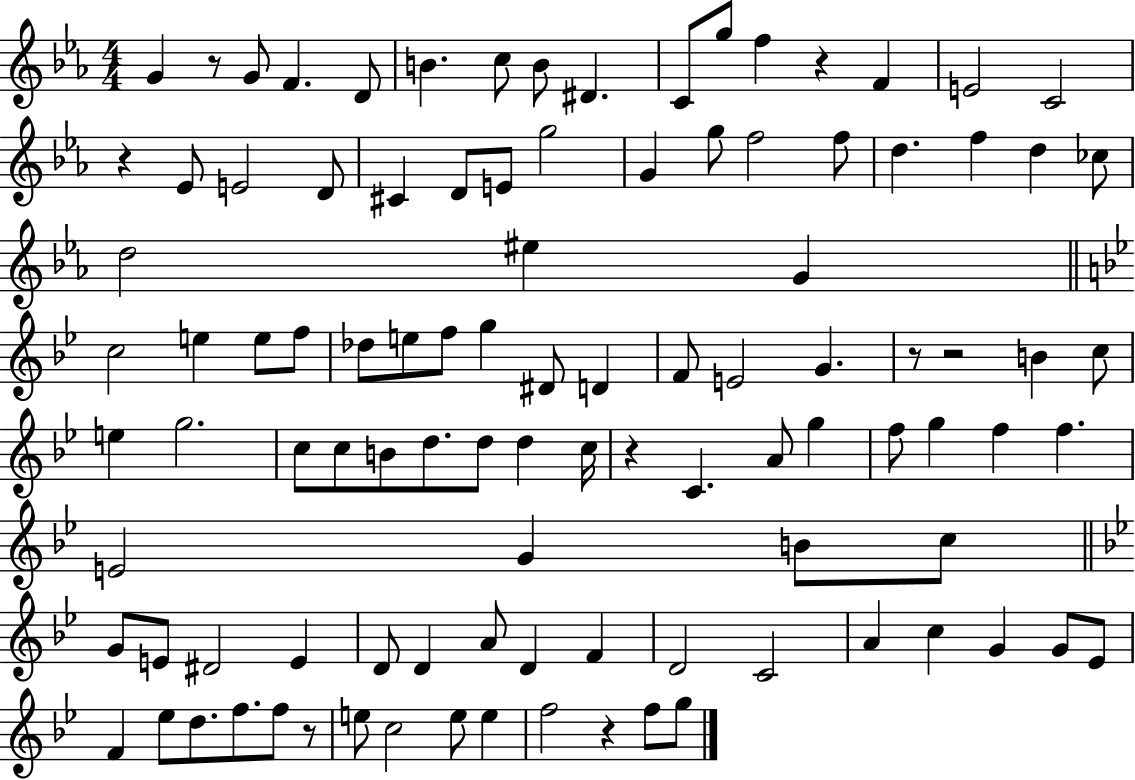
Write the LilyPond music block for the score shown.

{
  \clef treble
  \numericTimeSignature
  \time 4/4
  \key ees \major
  g'4 r8 g'8 f'4. d'8 | b'4. c''8 b'8 dis'4. | c'8 g''8 f''4 r4 f'4 | e'2 c'2 | \break r4 ees'8 e'2 d'8 | cis'4 d'8 e'8 g''2 | g'4 g''8 f''2 f''8 | d''4. f''4 d''4 ces''8 | \break d''2 eis''4 g'4 | \bar "||" \break \key g \minor c''2 e''4 e''8 f''8 | des''8 e''8 f''8 g''4 dis'8 d'4 | f'8 e'2 g'4. | r8 r2 b'4 c''8 | \break e''4 g''2. | c''8 c''8 b'8 d''8. d''8 d''4 c''16 | r4 c'4. a'8 g''4 | f''8 g''4 f''4 f''4. | \break e'2 g'4 b'8 c''8 | \bar "||" \break \key bes \major g'8 e'8 dis'2 e'4 | d'8 d'4 a'8 d'4 f'4 | d'2 c'2 | a'4 c''4 g'4 g'8 ees'8 | \break f'4 ees''8 d''8. f''8. f''8 r8 | e''8 c''2 e''8 e''4 | f''2 r4 f''8 g''8 | \bar "|."
}